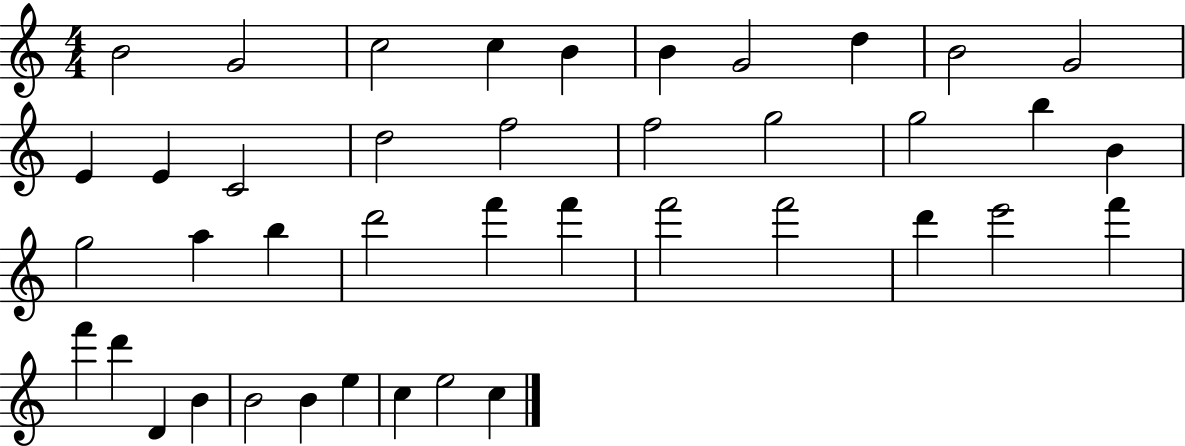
B4/h G4/h C5/h C5/q B4/q B4/q G4/h D5/q B4/h G4/h E4/q E4/q C4/h D5/h F5/h F5/h G5/h G5/h B5/q B4/q G5/h A5/q B5/q D6/h F6/q F6/q F6/h F6/h D6/q E6/h F6/q F6/q D6/q D4/q B4/q B4/h B4/q E5/q C5/q E5/h C5/q